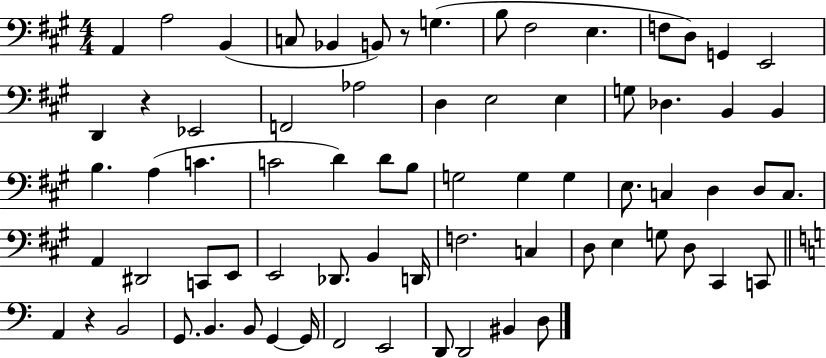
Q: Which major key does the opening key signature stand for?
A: A major